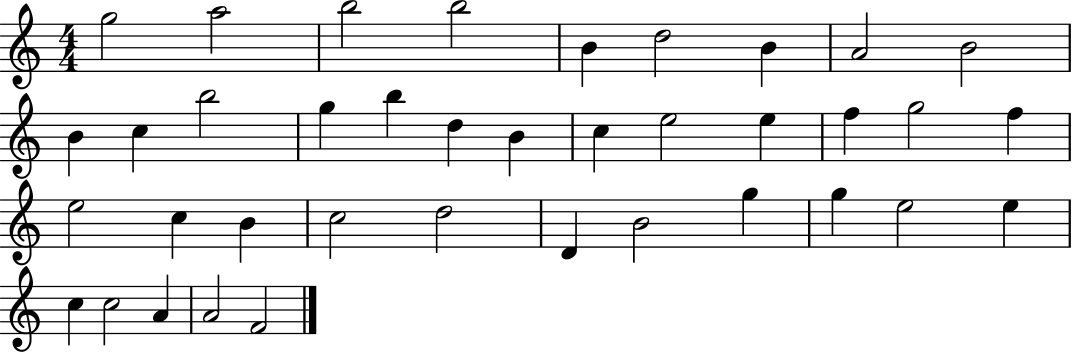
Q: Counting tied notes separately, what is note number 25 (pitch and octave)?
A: B4